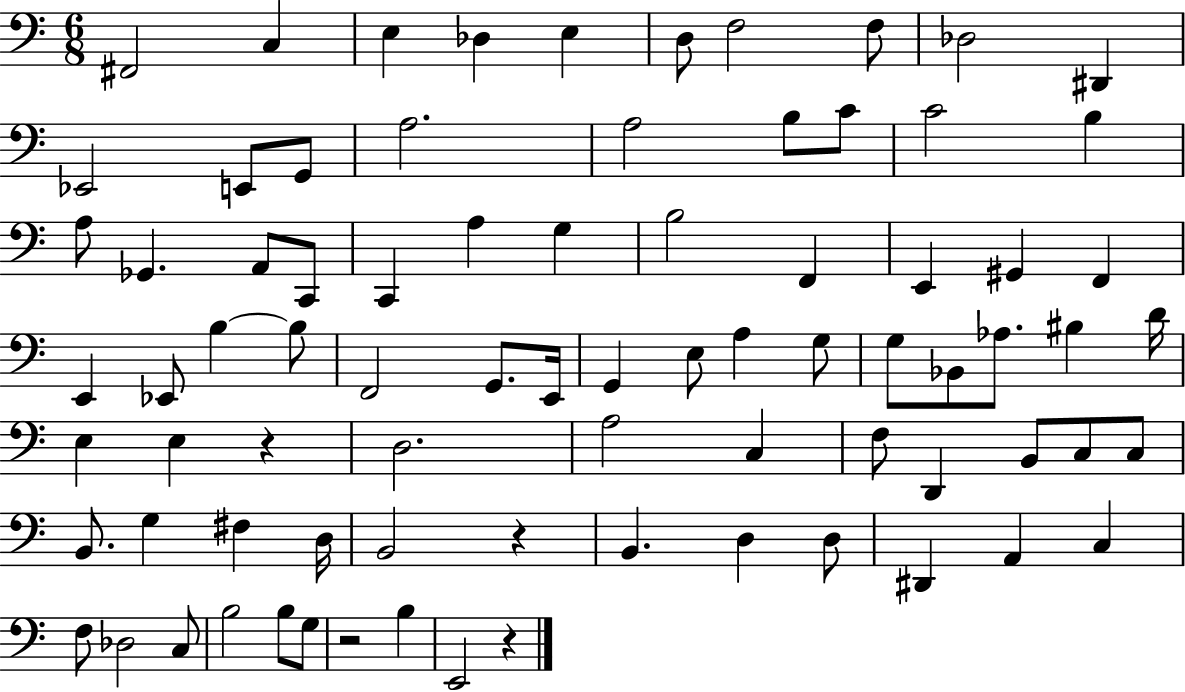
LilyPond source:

{
  \clef bass
  \numericTimeSignature
  \time 6/8
  \key c \major
  fis,2 c4 | e4 des4 e4 | d8 f2 f8 | des2 dis,4 | \break ees,2 e,8 g,8 | a2. | a2 b8 c'8 | c'2 b4 | \break a8 ges,4. a,8 c,8 | c,4 a4 g4 | b2 f,4 | e,4 gis,4 f,4 | \break e,4 ees,8 b4~ b8 | f,2 g,8. e,16 | g,4 e8 a4 g8 | g8 bes,8 aes8. bis4 d'16 | \break e4 e4 r4 | d2. | a2 c4 | f8 d,4 b,8 c8 c8 | \break b,8. g4 fis4 d16 | b,2 r4 | b,4. d4 d8 | dis,4 a,4 c4 | \break f8 des2 c8 | b2 b8 g8 | r2 b4 | e,2 r4 | \break \bar "|."
}